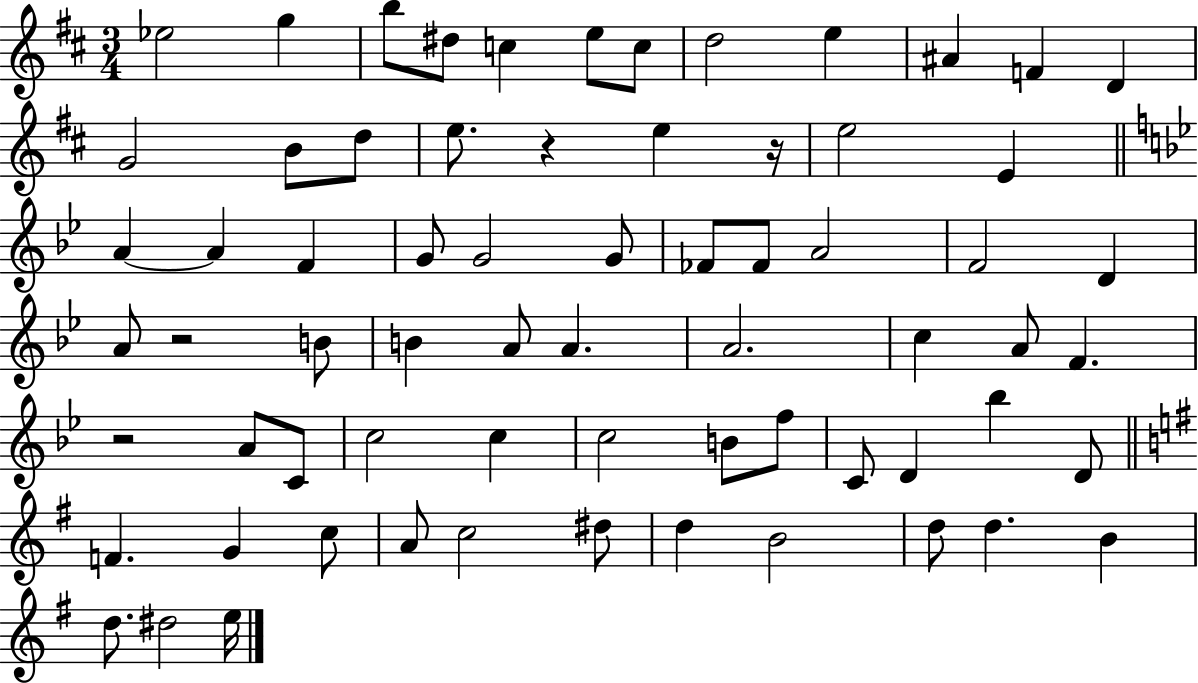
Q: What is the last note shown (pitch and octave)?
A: E5